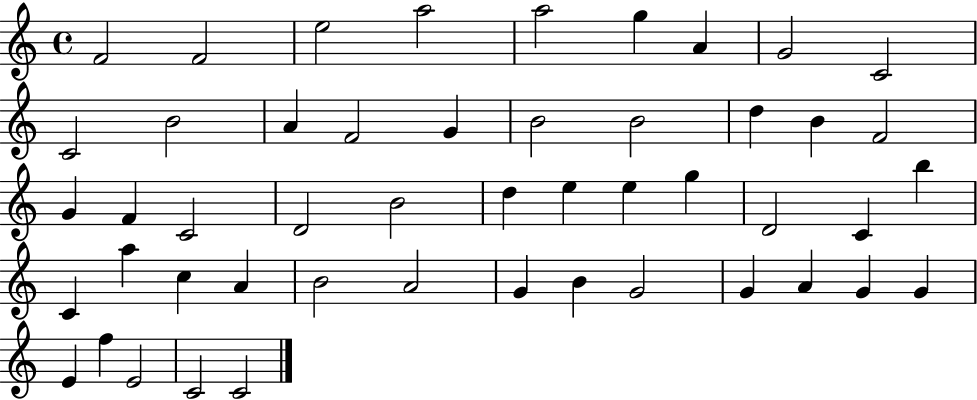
F4/h F4/h E5/h A5/h A5/h G5/q A4/q G4/h C4/h C4/h B4/h A4/q F4/h G4/q B4/h B4/h D5/q B4/q F4/h G4/q F4/q C4/h D4/h B4/h D5/q E5/q E5/q G5/q D4/h C4/q B5/q C4/q A5/q C5/q A4/q B4/h A4/h G4/q B4/q G4/h G4/q A4/q G4/q G4/q E4/q F5/q E4/h C4/h C4/h